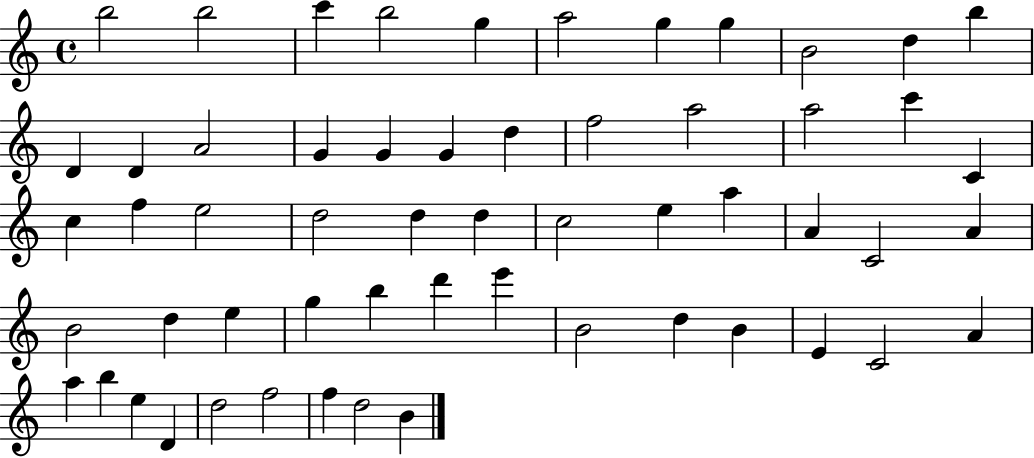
B5/h B5/h C6/q B5/h G5/q A5/h G5/q G5/q B4/h D5/q B5/q D4/q D4/q A4/h G4/q G4/q G4/q D5/q F5/h A5/h A5/h C6/q C4/q C5/q F5/q E5/h D5/h D5/q D5/q C5/h E5/q A5/q A4/q C4/h A4/q B4/h D5/q E5/q G5/q B5/q D6/q E6/q B4/h D5/q B4/q E4/q C4/h A4/q A5/q B5/q E5/q D4/q D5/h F5/h F5/q D5/h B4/q